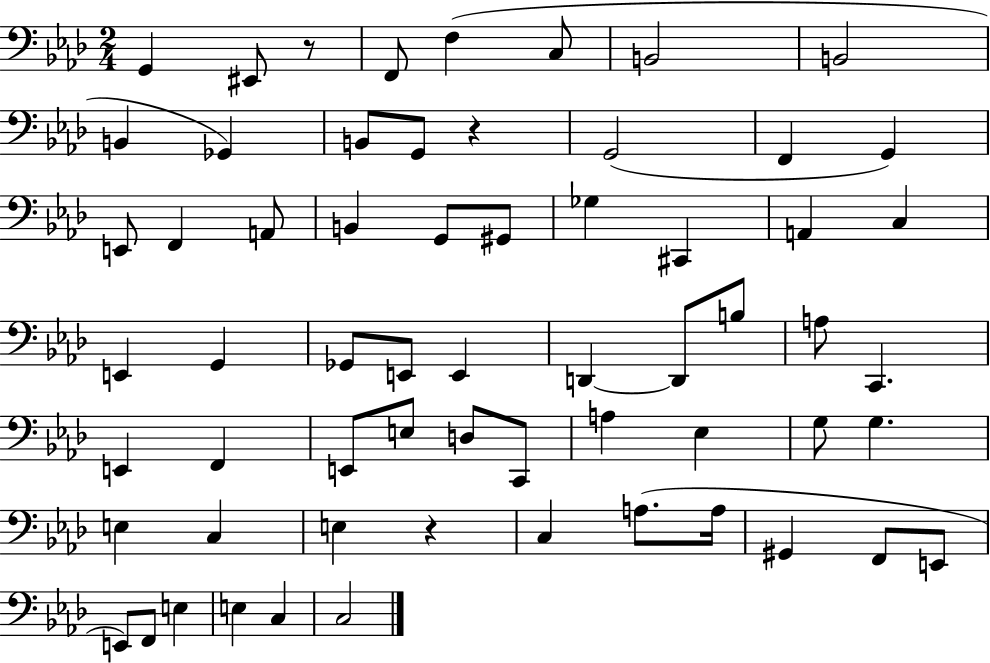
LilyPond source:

{
  \clef bass
  \numericTimeSignature
  \time 2/4
  \key aes \major
  g,4 eis,8 r8 | f,8 f4( c8 | b,2 | b,2 | \break b,4 ges,4) | b,8 g,8 r4 | g,2( | f,4 g,4) | \break e,8 f,4 a,8 | b,4 g,8 gis,8 | ges4 cis,4 | a,4 c4 | \break e,4 g,4 | ges,8 e,8 e,4 | d,4~ d,8 b8 | a8 c,4. | \break e,4 f,4 | e,8 e8 d8 c,8 | a4 ees4 | g8 g4. | \break e4 c4 | e4 r4 | c4 a8.( a16 | gis,4 f,8 e,8 | \break e,8) f,8 e4 | e4 c4 | c2 | \bar "|."
}